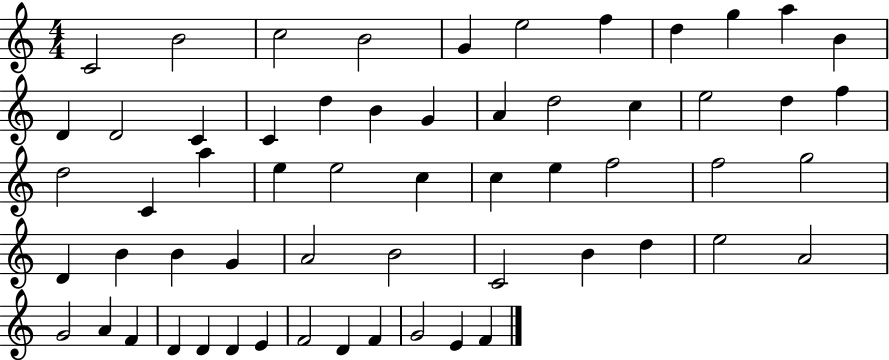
C4/h B4/h C5/h B4/h G4/q E5/h F5/q D5/q G5/q A5/q B4/q D4/q D4/h C4/q C4/q D5/q B4/q G4/q A4/q D5/h C5/q E5/h D5/q F5/q D5/h C4/q A5/q E5/q E5/h C5/q C5/q E5/q F5/h F5/h G5/h D4/q B4/q B4/q G4/q A4/h B4/h C4/h B4/q D5/q E5/h A4/h G4/h A4/q F4/q D4/q D4/q D4/q E4/q F4/h D4/q F4/q G4/h E4/q F4/q